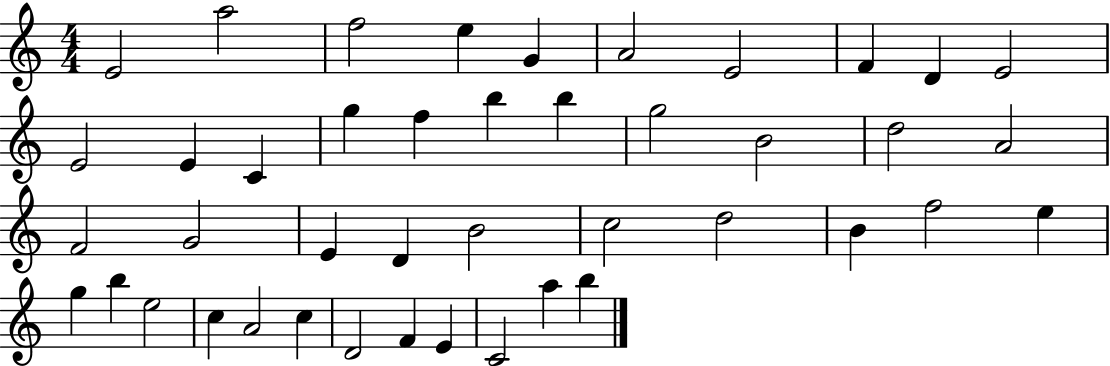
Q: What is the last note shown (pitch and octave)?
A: B5